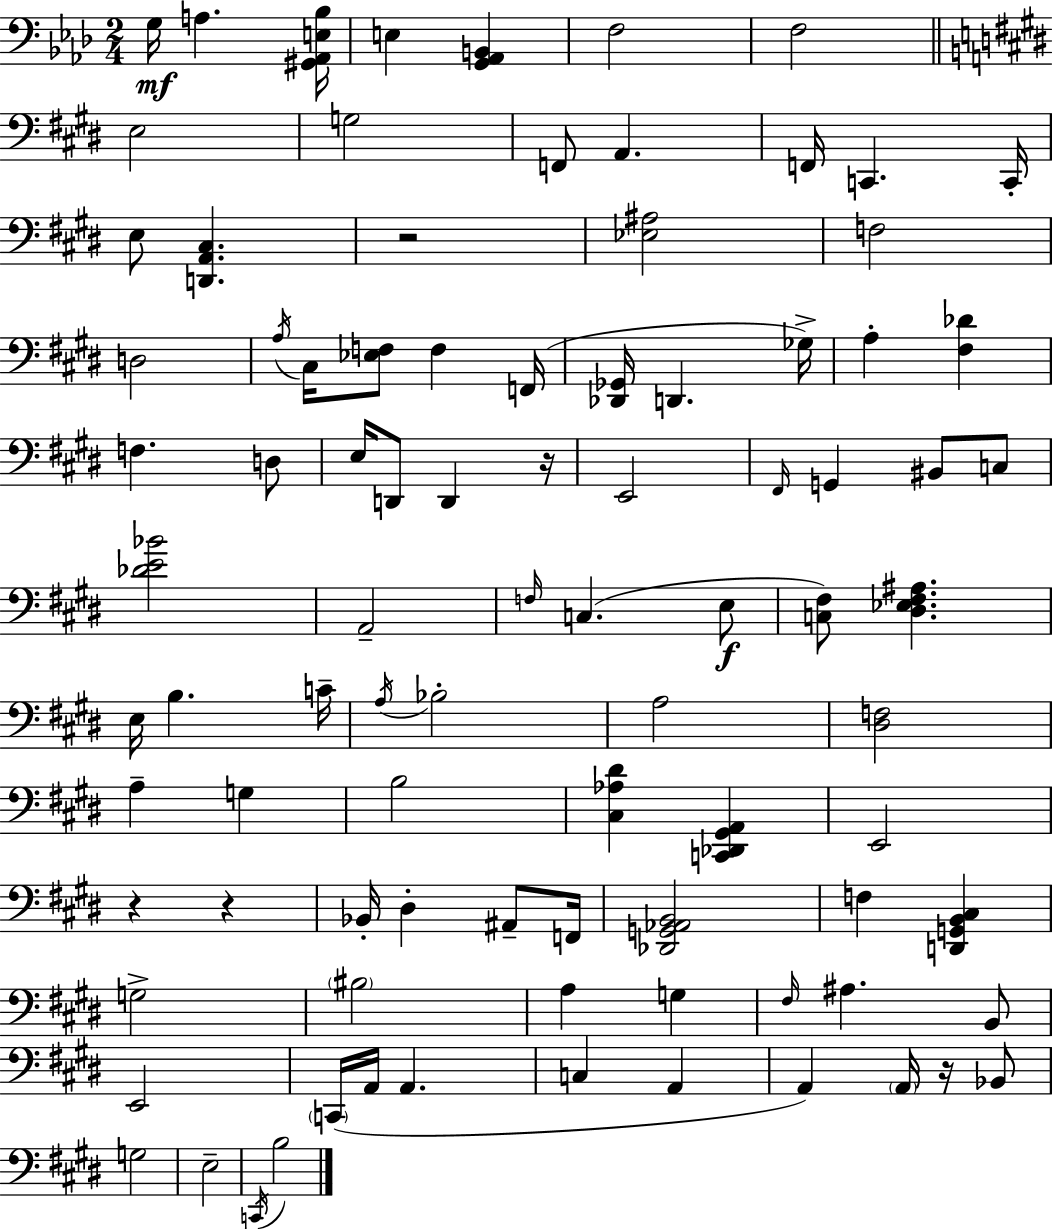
{
  \clef bass
  \numericTimeSignature
  \time 2/4
  \key f \minor
  g16\mf a4. <gis, aes, e bes>16 | e4 <g, aes, b,>4 | f2 | f2 | \break \bar "||" \break \key e \major e2 | g2 | f,8 a,4. | f,16 c,4. c,16-. | \break e8 <d, a, cis>4. | r2 | <ees ais>2 | f2 | \break d2 | \acciaccatura { a16 } cis16 <ees f>8 f4 f,16( | <des, ges,>16 d,4. ges16->) | a4-. <fis des'>4 | \break f4. d8 | e16 d,8 d,4 r16 | e,2 | \grace { fis,16 } g,4 bis,8 c8 | \break <des' e' bes'>2 | a,2-- | \grace { f16 }( c4. e8\f | <c fis>8) <dis ees fis ais>4. | \break e16 b4. c'16-- | \acciaccatura { a16 } bes2-. | a2 | <dis f>2 | \break a4-- g4 | b2 | <cis aes dis'>4 <c, des, gis, a,>4 | e,2 | \break r4 r4 | bes,16-. dis4-. ais,8-- f,16 | <des, g, aes, b,>2 | f4 <d, g, b, cis>4 | \break g2-> | \parenthesize bis2 | a4 g4 | \grace { fis16 } ais4. b,8 | \break e,2 | \parenthesize c,16( a,16 a,4. | c4 a,4 | a,4) \parenthesize a,16 r16 bes,8 | \break g2 | e2-- | \acciaccatura { c,16 } b2 | \bar "|."
}